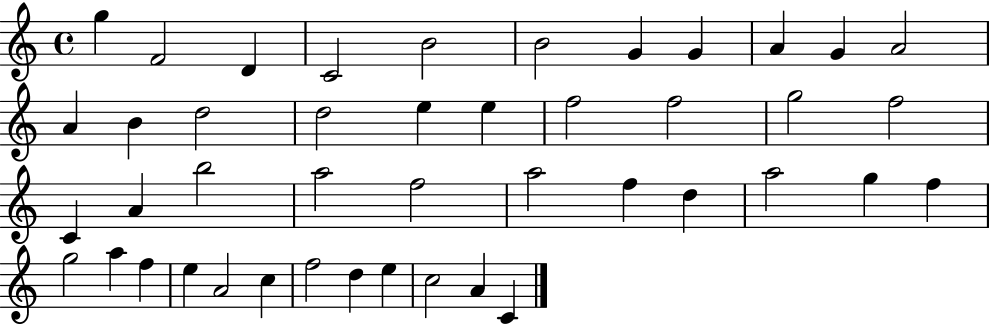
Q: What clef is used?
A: treble